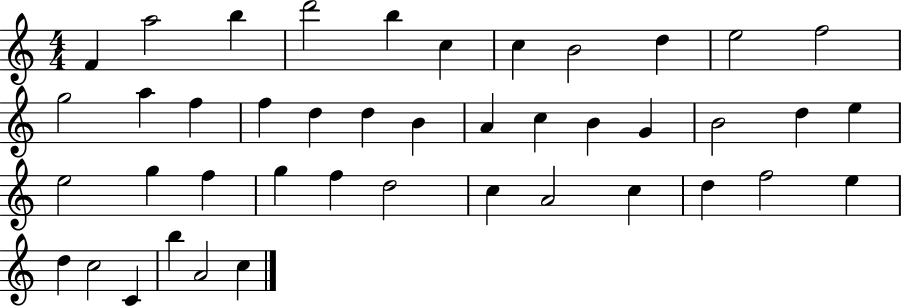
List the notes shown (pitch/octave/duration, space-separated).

F4/q A5/h B5/q D6/h B5/q C5/q C5/q B4/h D5/q E5/h F5/h G5/h A5/q F5/q F5/q D5/q D5/q B4/q A4/q C5/q B4/q G4/q B4/h D5/q E5/q E5/h G5/q F5/q G5/q F5/q D5/h C5/q A4/h C5/q D5/q F5/h E5/q D5/q C5/h C4/q B5/q A4/h C5/q